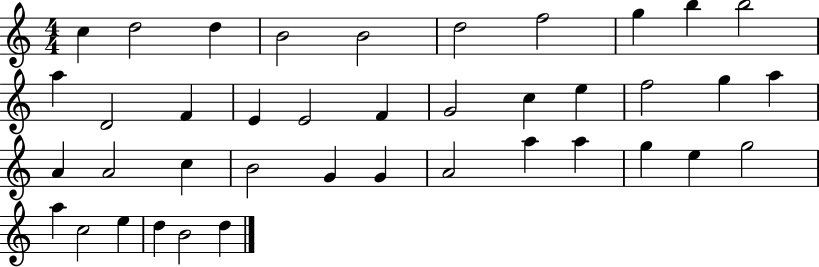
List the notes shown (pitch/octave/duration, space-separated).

C5/q D5/h D5/q B4/h B4/h D5/h F5/h G5/q B5/q B5/h A5/q D4/h F4/q E4/q E4/h F4/q G4/h C5/q E5/q F5/h G5/q A5/q A4/q A4/h C5/q B4/h G4/q G4/q A4/h A5/q A5/q G5/q E5/q G5/h A5/q C5/h E5/q D5/q B4/h D5/q